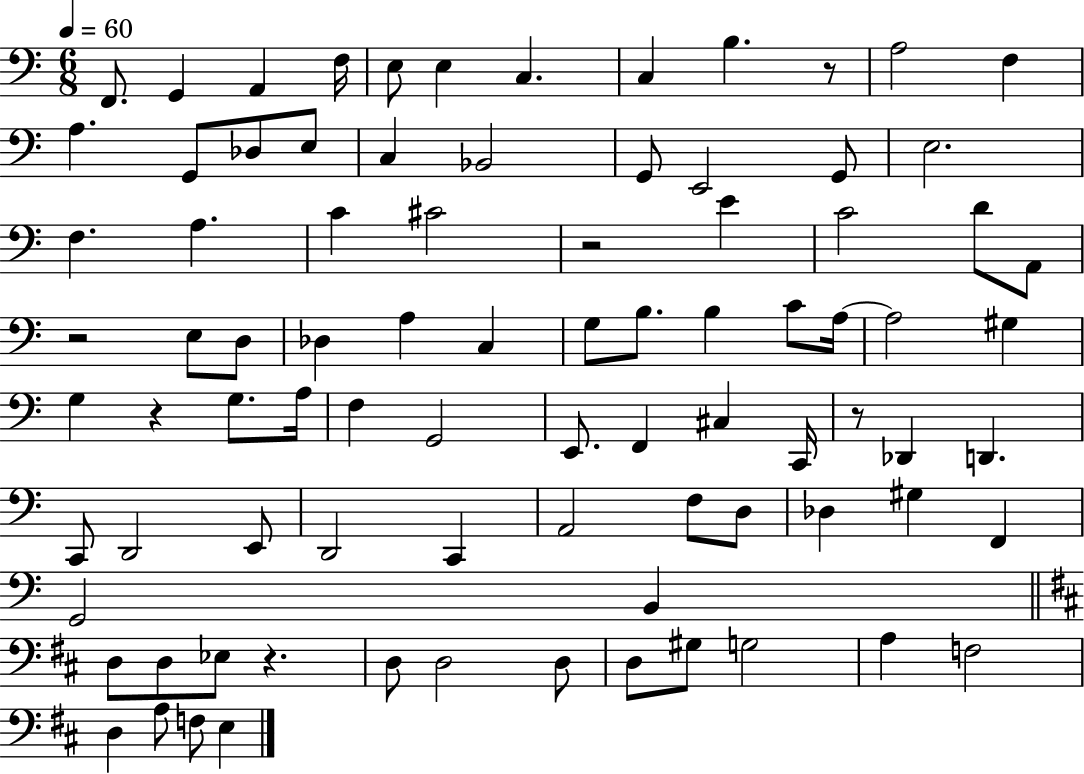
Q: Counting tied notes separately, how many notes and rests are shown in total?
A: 86